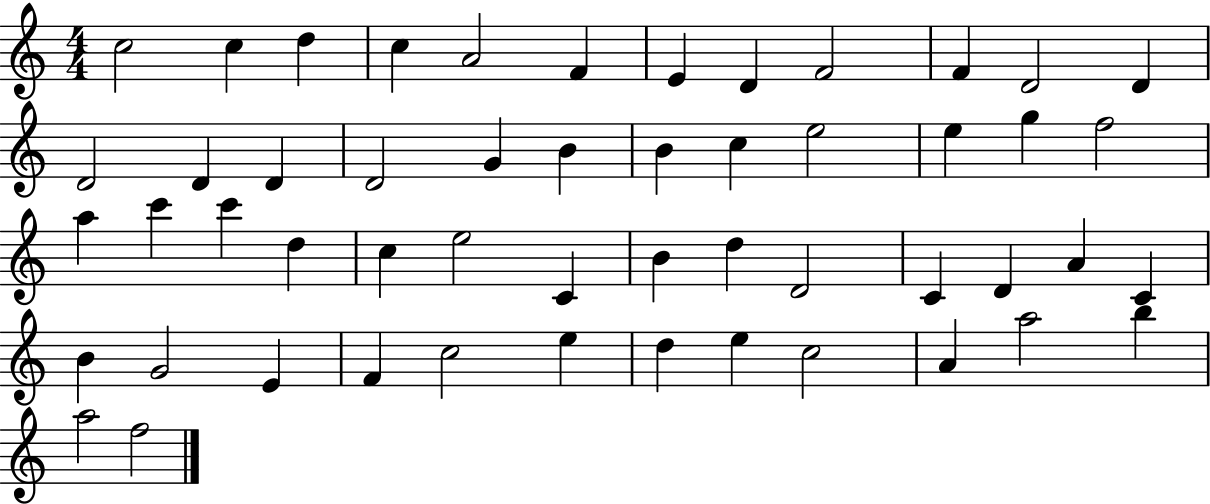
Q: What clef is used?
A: treble